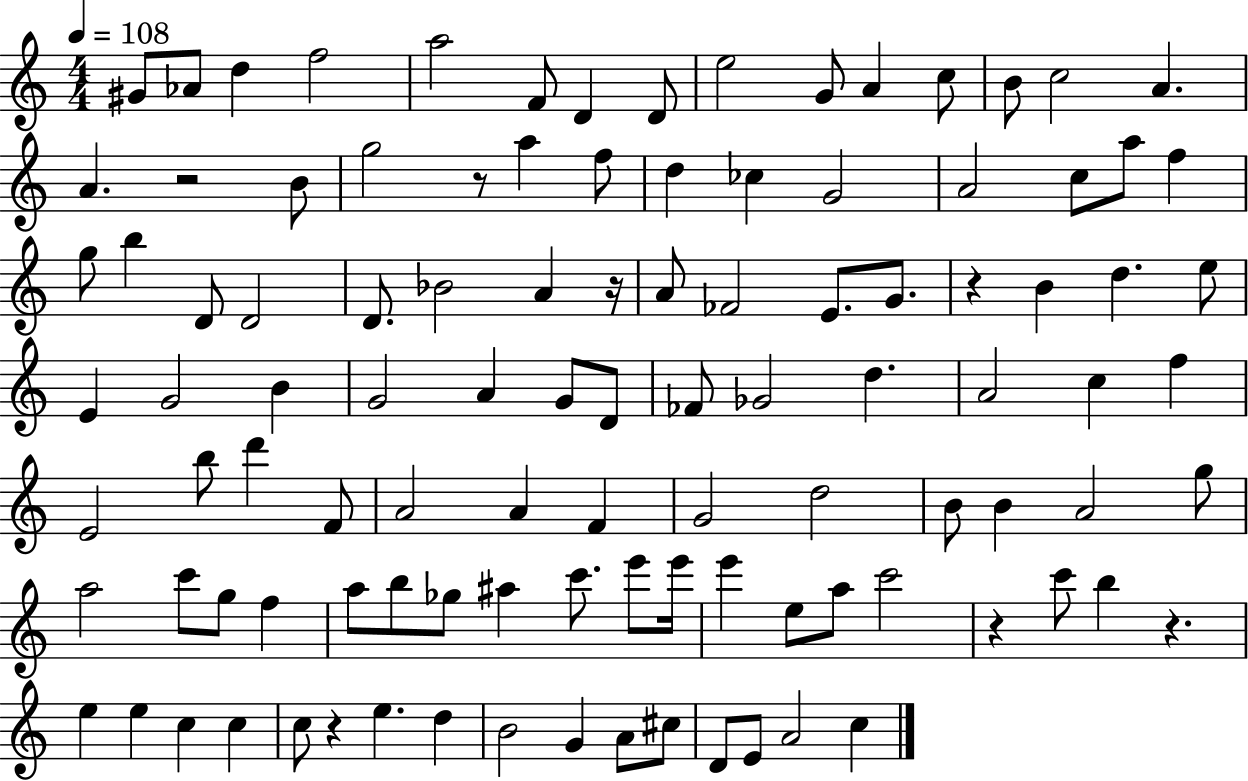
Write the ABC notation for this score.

X:1
T:
M:4/4
L:1/8
Q:1/4=108
K:C
^G _A d2 f4 | a4 F D2 D | e4 G A2 c | B c4 A3 |
A3 z4 B | g4 z a2 f | d2 _c2 G4 | A4 c a f2 |
g b2 D D4 | D3/2 _B4 A2 z/2 | A _F4 E3/2 G3/2 | z2 B2 d3 e |
E2 G4 B2 | G4 A2 G D | _F _G4 d3 | A4 c2 f2 |
E4 b d'2 F | A4 A2 F2 | G4 d4 | B B2 A4 g |
a4 c' g f2 | a b _g ^a2 c'3/2 e' e'/2 | e'2 e a c'4 | z2 c' b2 z3 |
e2 e2 c2 c2 | c z2 e3 d2 | B4 G2 A ^c | D E A4 c2 |]